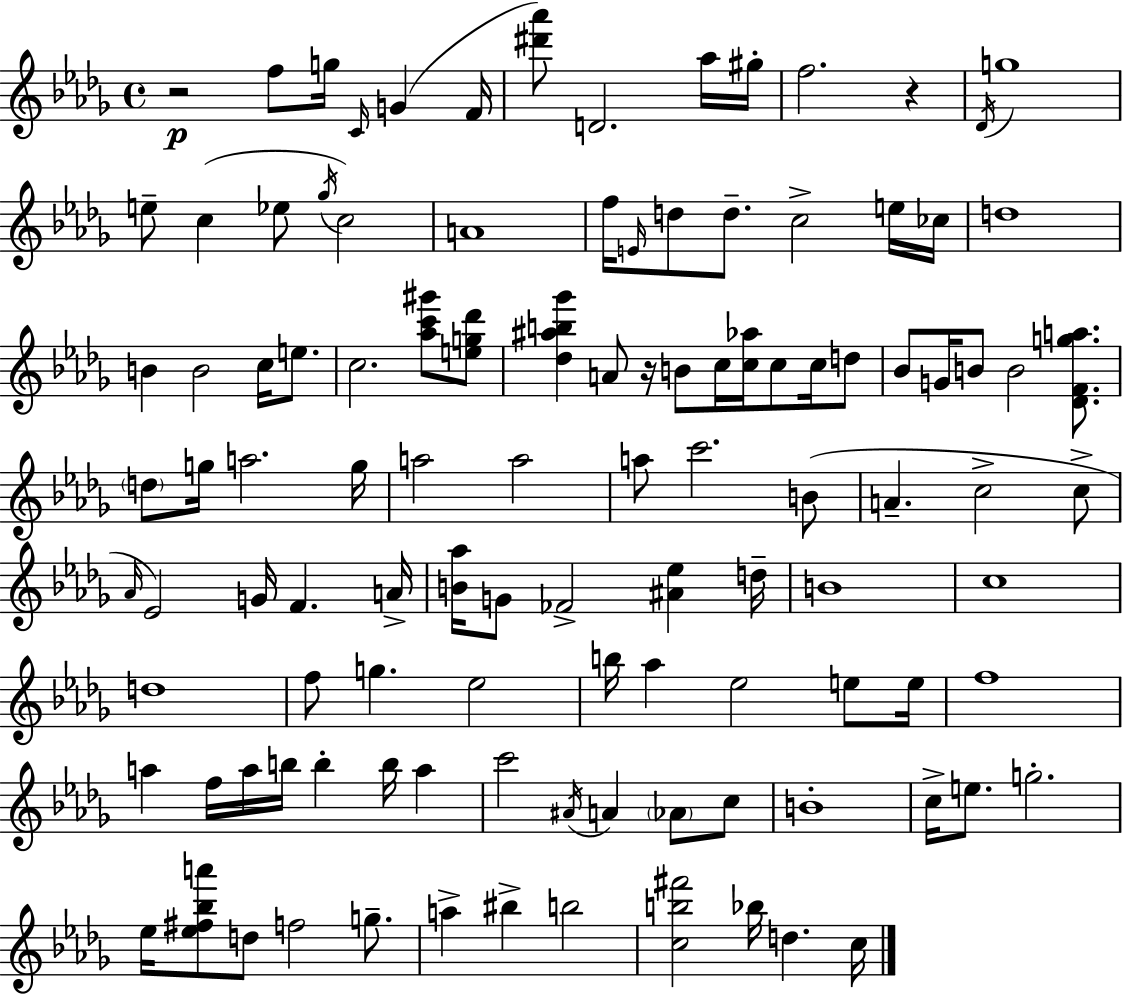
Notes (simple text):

R/h F5/e G5/s {C4/s} G4/q F4/s [D#6,Ab6]/e D4/h. Ab5/s G#5/s F5/h. R/q {Db4/s} G5/w E5/e C5/q Eb5/e {Gb5/s} C5/h A4/w F5/s {E4/s} D5/e D5/e. C5/h E5/s Cb5/s D5/w B4/q B4/h C5/s E5/e. C5/h. [Ab5,C6,G#6]/e [E5,G5,Db6]/e [Db5,A#5,B5,Gb6]/q A4/e R/s B4/e C5/s [C5,Ab5]/s C5/e C5/s D5/e Bb4/e G4/s B4/e B4/h [Db4,F4,G5,A5]/e. D5/e G5/s A5/h. G5/s A5/h A5/h A5/e C6/h. B4/e A4/q. C5/h C5/e {Ab4/s} Eb4/h G4/s F4/q. A4/s [B4,Ab5]/s G4/e Fb4/h [A#4,Eb5]/q D5/s B4/w C5/w D5/w F5/e G5/q. Eb5/h B5/s Ab5/q Eb5/h E5/e E5/s F5/w A5/q F5/s A5/s B5/s B5/q B5/s A5/q C6/h {A#4/s} A4/q Ab4/e C5/e B4/w C5/s E5/e. G5/h. Eb5/s [Eb5,F#5,Bb5,A6]/e D5/e F5/h G5/e. A5/q B#5/q B5/h [C5,B5,F#6]/h Bb5/s D5/q. C5/s